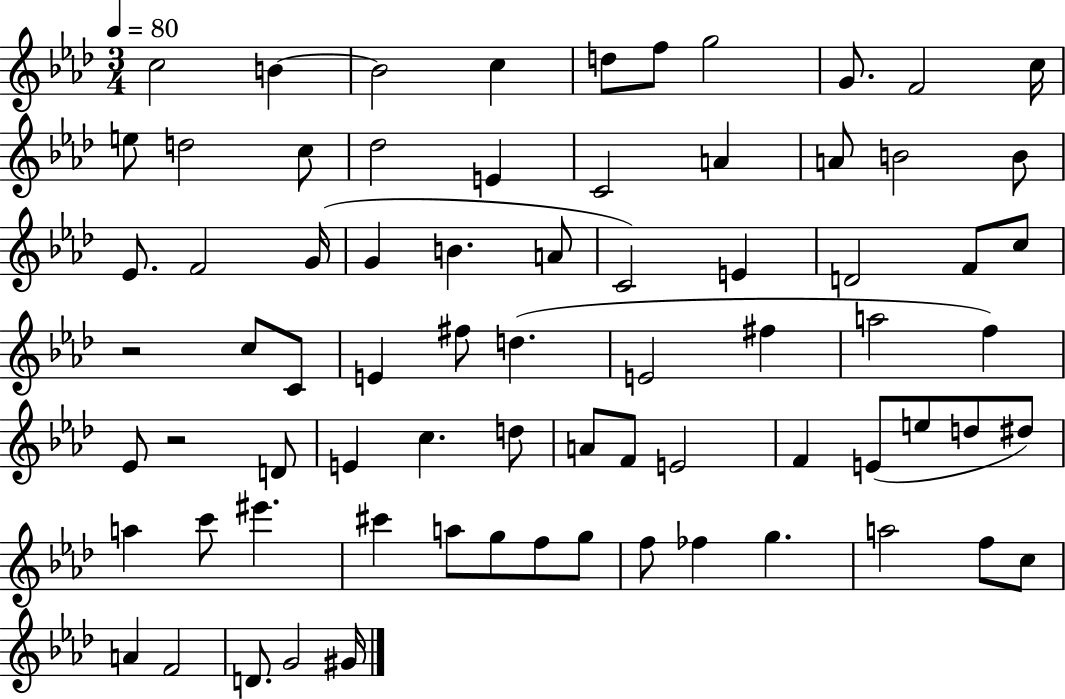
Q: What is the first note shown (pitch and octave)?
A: C5